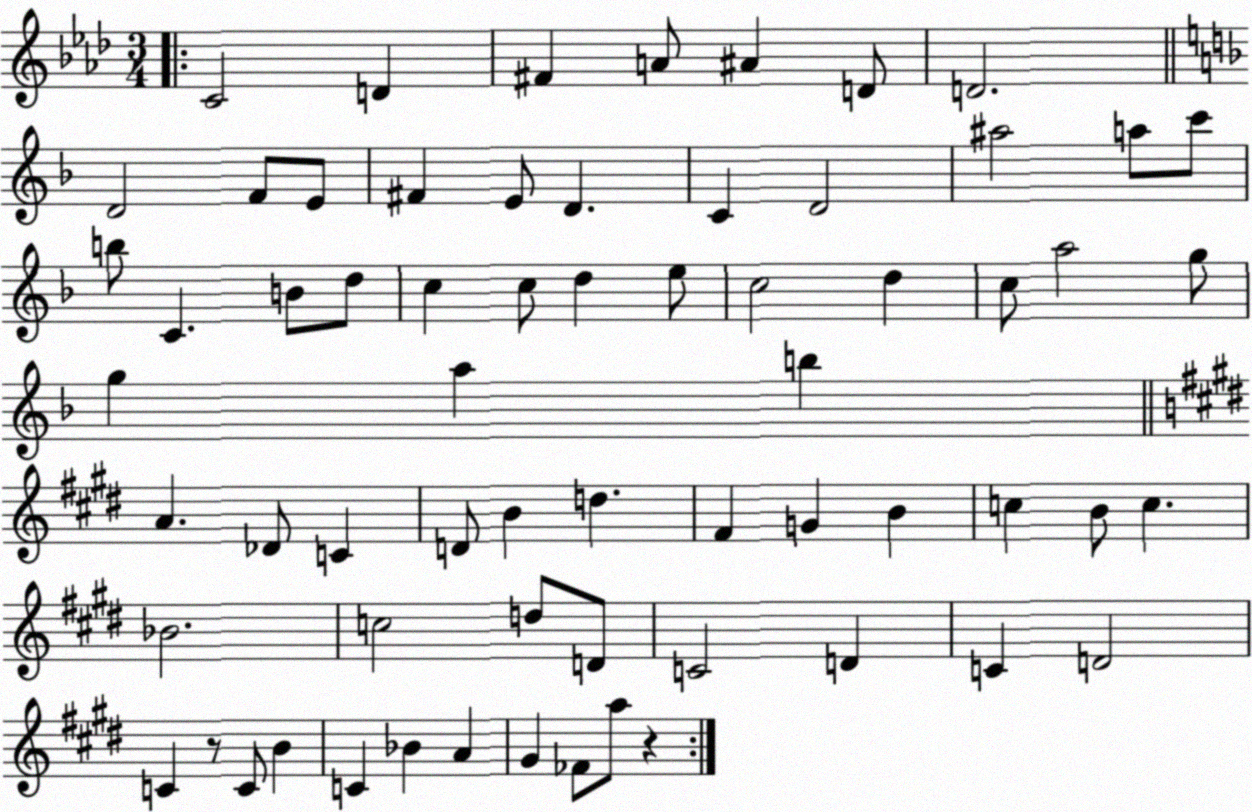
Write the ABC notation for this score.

X:1
T:
M:3/4
L:1/8
K:Ab
|: C4 =D2 | ^F2 =A ^A2 =D | =D6 ||
K:F
D4 F E | ^F2 E D3 | C2 D4 | ^a4 =a c' |
=b C3 =B d | c2 c d2 e | c4 d2 | c a4 g |
g2 a2 =b2 ||
K:E
A3 _D =C2 | =D B2 =d3 | F2 =G2 B2 | =c2 B =c3 |
_B6 | =c4 =d =D | =C4 =D2 | =C2 =D4 |
=C2 z =C B2 | =C2 _B2 A2 | G2 _F a z2 :|